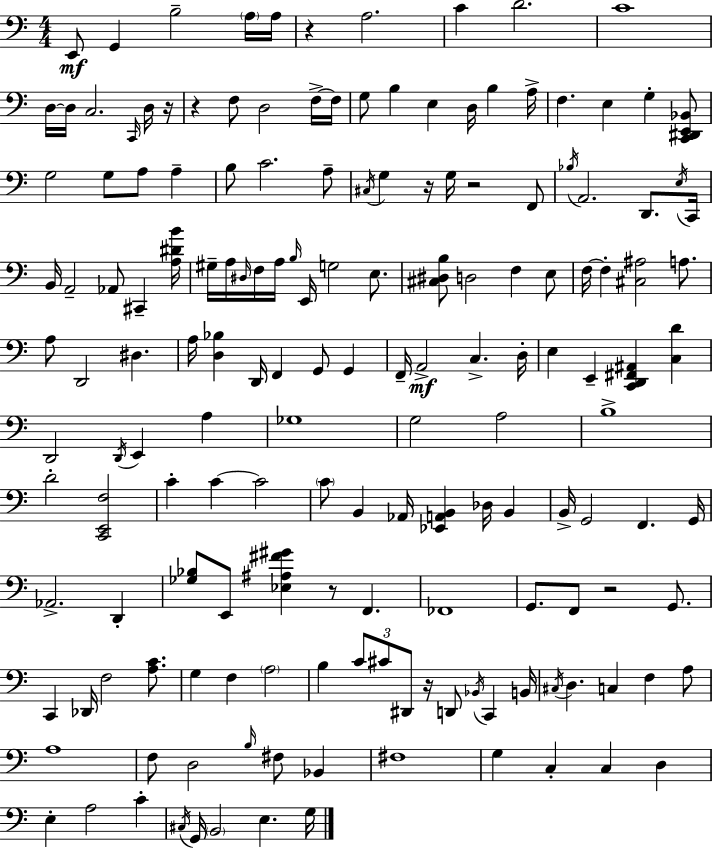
E2/e G2/q B3/h A3/s A3/s R/q A3/h. C4/q D4/h. C4/w D3/s D3/s C3/h. {C2/s} D3/s R/s R/q F3/e D3/h F3/s F3/s G3/e B3/q E3/q D3/s B3/q A3/s F3/q. E3/q G3/q [C2,D#2,E2,Bb2]/e G3/h G3/e A3/e A3/q B3/e C4/h. A3/e {C#3/s} G3/q R/s G3/s R/h F2/e {Bb3/s} A2/h. D2/e. {E3/s} C2/s B2/s A2/h Ab2/e C#2/q [A3,D#4,B4]/s G#3/s A3/s {D#3/s} F3/s A3/s {B3/s} E2/s G3/h E3/e. [C#3,D#3,B3]/e D3/h F3/q E3/e F3/s F3/q [C#3,A#3]/h A3/e. A3/e D2/h D#3/q. A3/s [D3,Bb3]/q D2/s F2/q G2/e G2/q F2/s A2/h C3/q. D3/s E3/q E2/q [C2,D2,F#2,A#2]/q [C3,D4]/q D2/h {D2/s} E2/q A3/q Gb3/w G3/h A3/h B3/w D4/h [C2,E2,F3]/h C4/q C4/q C4/h C4/e B2/q Ab2/s [Eb2,A2,B2]/q Db3/s B2/q B2/s G2/h F2/q. G2/s Ab2/h. D2/q [Gb3,Bb3]/e E2/e [Eb3,A#3,F#4,G#4]/q R/e F2/q. Fb2/w G2/e. F2/e R/h G2/e. C2/q Db2/s F3/h [A3,C4]/e. G3/q F3/q A3/h B3/q 3(C4/e C#4/e D#2/e) R/s D2/e {Bb2/s} C2/q B2/s {C#3/s} D3/q. C3/q F3/q A3/e A3/w F3/e D3/h {B3/s} F#3/e Bb2/q F#3/w G3/q C3/q C3/q D3/q E3/q A3/h C4/q {C#3/s} G2/s B2/h E3/q. G3/s